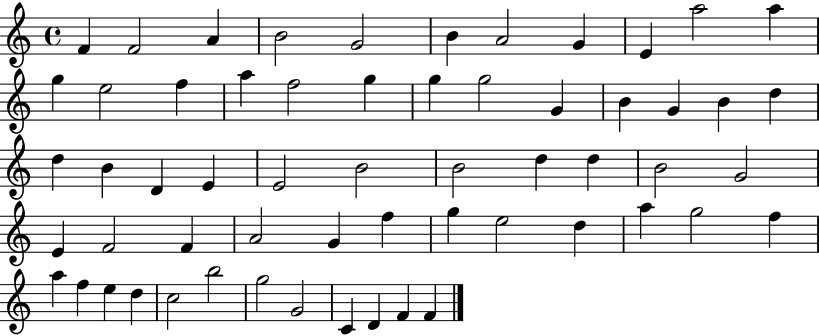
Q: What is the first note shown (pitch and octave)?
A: F4